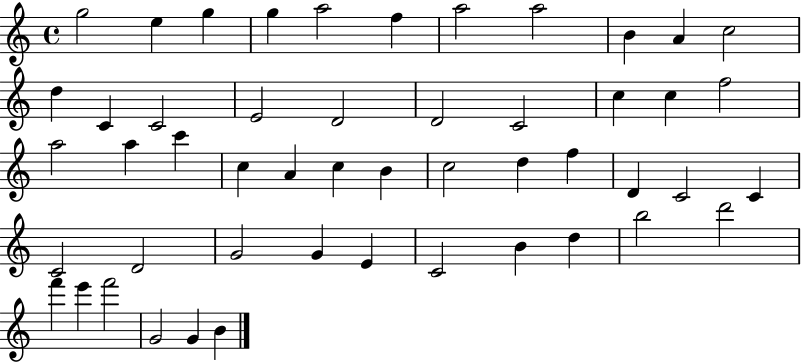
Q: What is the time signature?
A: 4/4